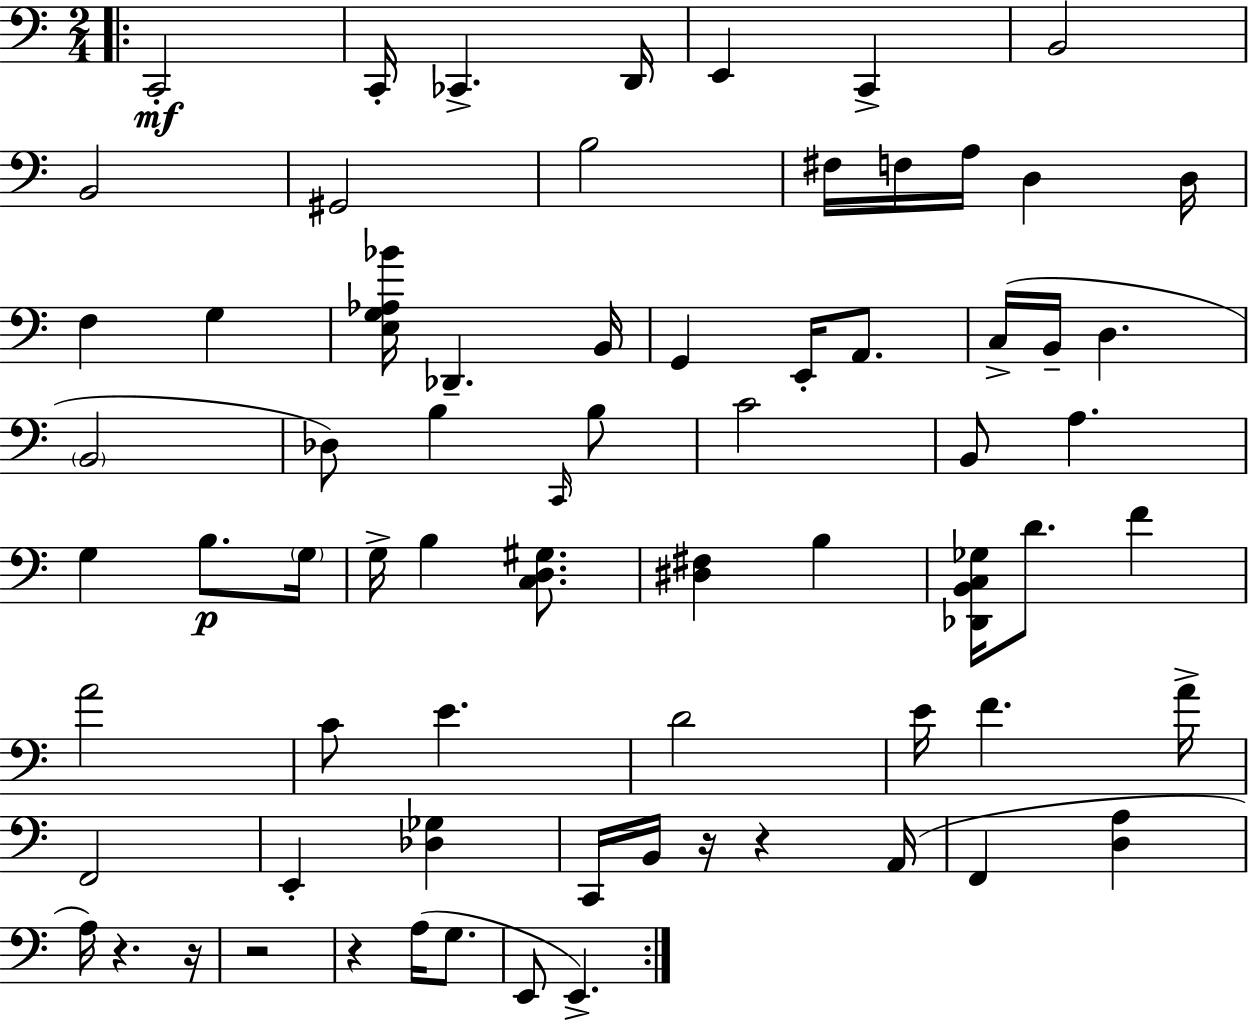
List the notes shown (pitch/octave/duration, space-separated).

C2/h C2/s Cb2/q. D2/s E2/q C2/q B2/h B2/h G#2/h B3/h F#3/s F3/s A3/s D3/q D3/s F3/q G3/q [E3,G3,Ab3,Bb4]/s Db2/q. B2/s G2/q E2/s A2/e. C3/s B2/s D3/q. B2/h Db3/e B3/q {C2/s} B3/e C4/h B2/e A3/q. G3/q B3/e. G3/s G3/s B3/q [C3,D3,G#3]/e. [D#3,F#3]/q B3/q [Db2,B2,C3,Gb3]/s D4/e. F4/q A4/h C4/e E4/q. D4/h E4/s F4/q. A4/s F2/h E2/q [Db3,Gb3]/q C2/s B2/s R/s R/q A2/s F2/q [D3,A3]/q A3/s R/q. R/s R/h R/q A3/s G3/e. E2/e E2/q.